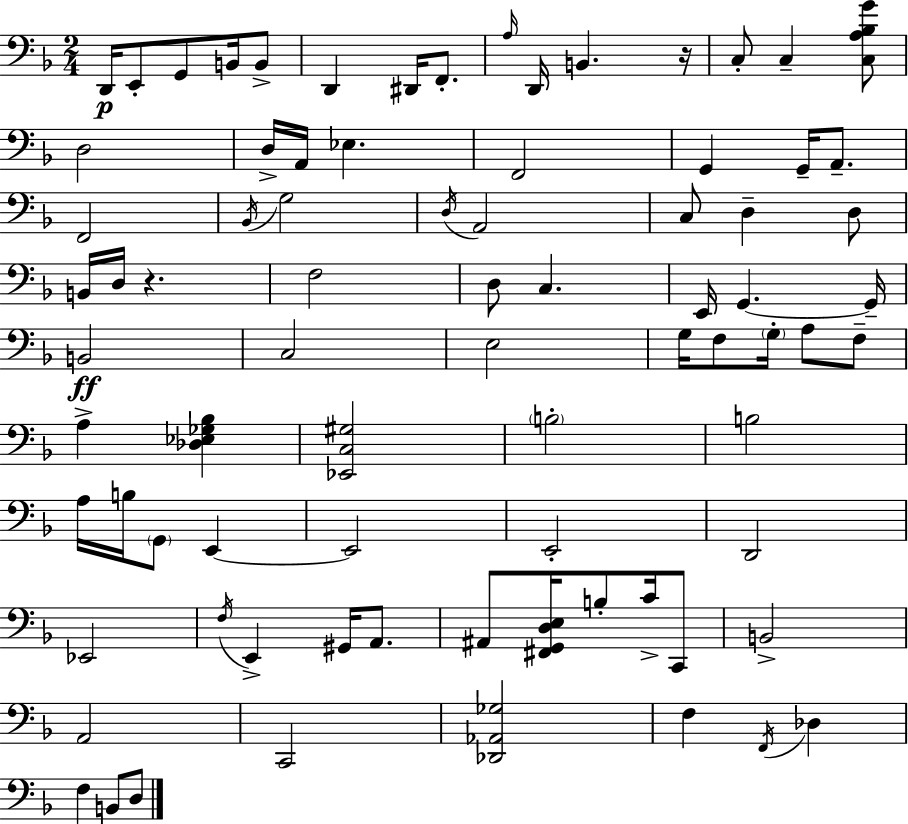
{
  \clef bass
  \numericTimeSignature
  \time 2/4
  \key d \minor
  d,16\p e,8-. g,8 b,16 b,8-> | d,4 dis,16 f,8.-. | \grace { a16 } d,16 b,4. r16 | c8-. c4-- <c a bes g'>8 | \break d2 | d16-> a,16 ees4. | f,2 | g,4 g,16-- a,8.-- | \break f,2 | \acciaccatura { bes,16 } g2 | \acciaccatura { d16 } a,2 | c8 d4-- d8 | \break b,16 d16 r4. | f2 | d8 c4. | e,16 g,4.~ g,16-- | \break b,2\ff | c2 | e2 | g16 f8 \parenthesize g16-. a8 f8-- | \break a4-> <des ees ges bes>4 | <ees, c gis>2 | \parenthesize b2-. | b2 | \break a16 b16 \parenthesize g,8 e,4~ | e,2 | e,2-. | d,2 | \break ees,2 | \acciaccatura { f16 } e,4-> gis,16 a,8. | ais,8 <fis, g, d e>16 b8-. c'16-> c,8 | b,2-> | \break a,2 | c,2 | <des, aes, ges>2 | f4 \acciaccatura { f,16 } des4 | \break f4 b,8 d8 | \bar "|."
}